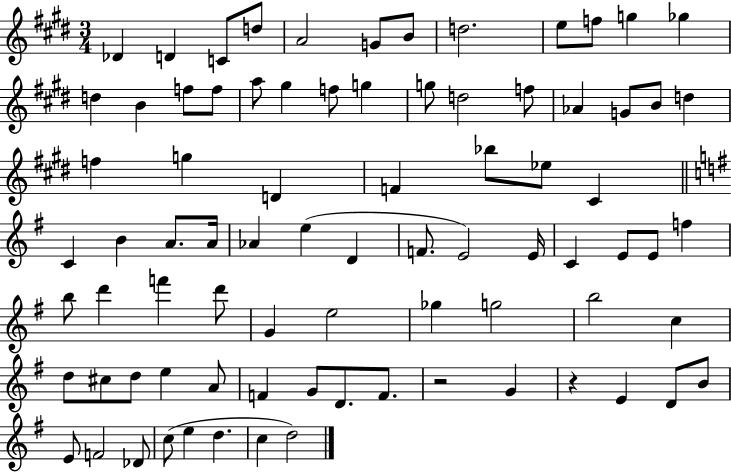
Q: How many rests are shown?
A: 2